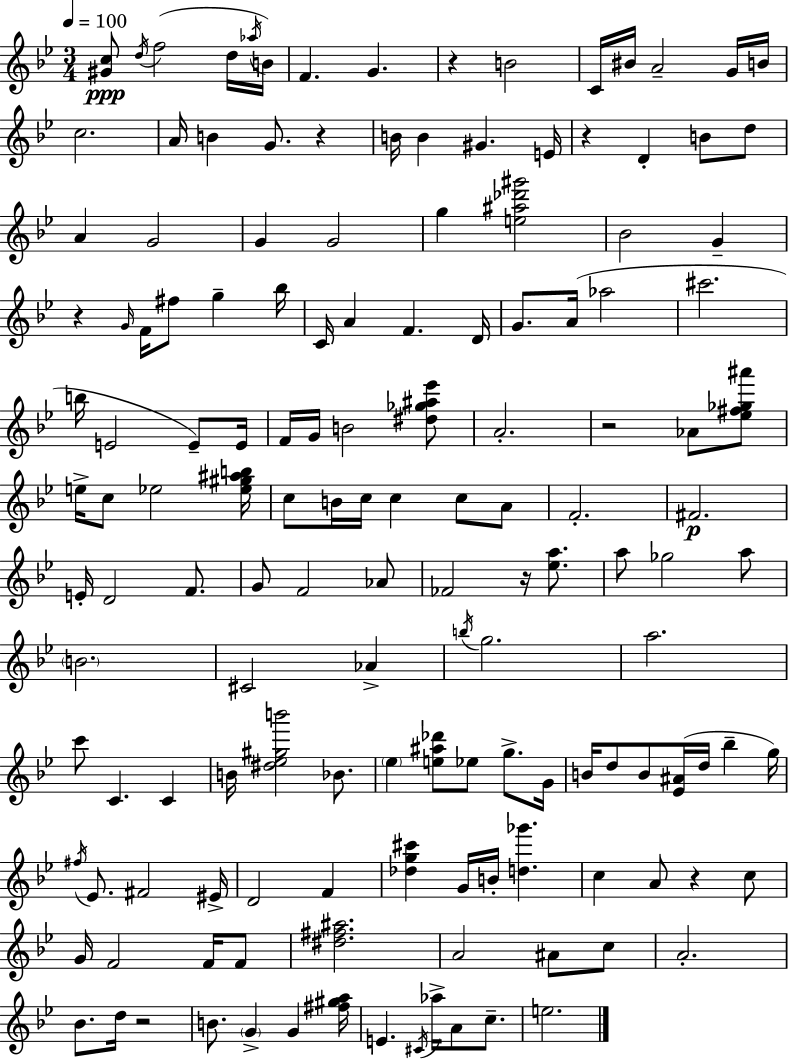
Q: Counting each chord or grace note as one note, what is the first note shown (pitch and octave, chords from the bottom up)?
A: [G#4,C5]